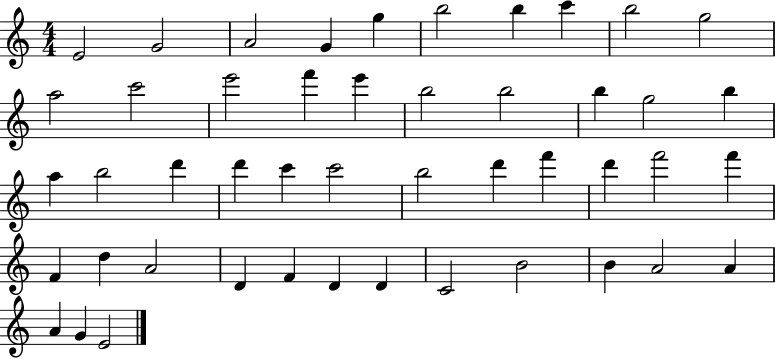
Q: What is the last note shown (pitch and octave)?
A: E4